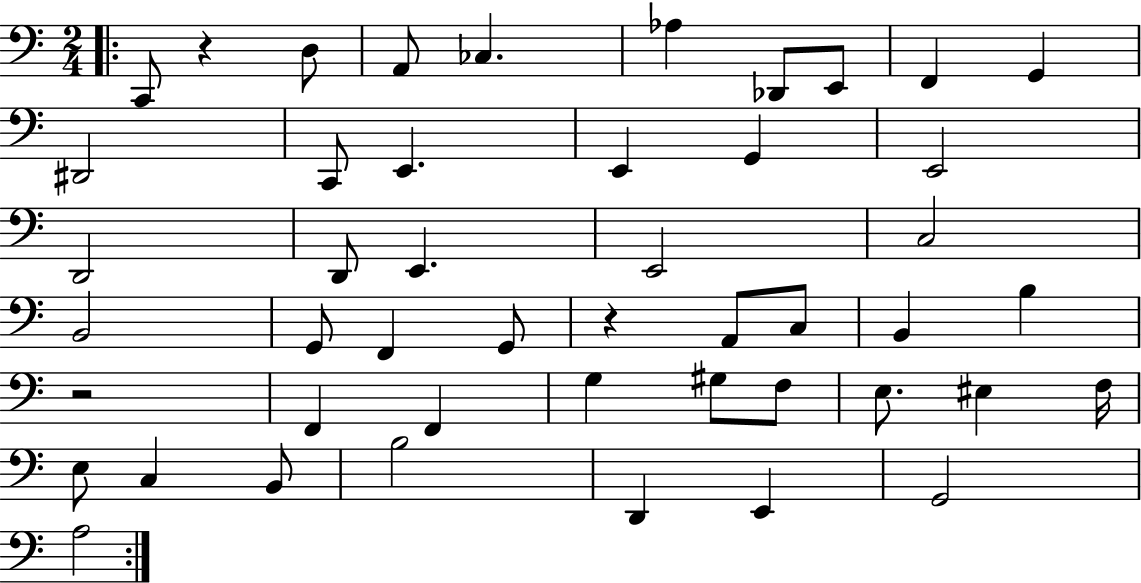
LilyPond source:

{
  \clef bass
  \numericTimeSignature
  \time 2/4
  \key c \major
  \repeat volta 2 { \bar ".|:" c,8 r4 d8 | a,8 ces4. | aes4 des,8 e,8 | f,4 g,4 | \break dis,2 | c,8 e,4. | e,4 g,4 | e,2 | \break d,2 | d,8 e,4. | e,2 | c2 | \break b,2 | g,8 f,4 g,8 | r4 a,8 c8 | b,4 b4 | \break r2 | f,4 f,4 | g4 gis8 f8 | e8. eis4 f16 | \break e8 c4 b,8 | b2 | d,4 e,4 | g,2 | \break a2 | }
}